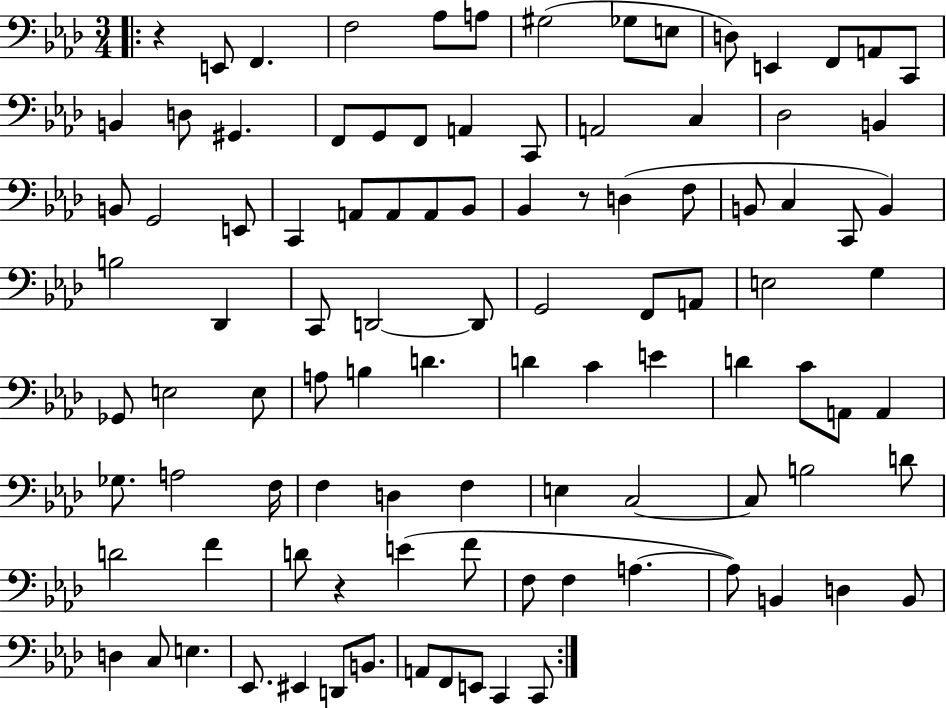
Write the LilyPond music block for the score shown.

{
  \clef bass
  \numericTimeSignature
  \time 3/4
  \key aes \major
  \repeat volta 2 { \bar ".|:" r4 e,8 f,4. | f2 aes8 a8 | gis2( ges8 e8 | d8) e,4 f,8 a,8 c,8 | \break b,4 d8 gis,4. | f,8 g,8 f,8 a,4 c,8 | a,2 c4 | des2 b,4 | \break b,8 g,2 e,8 | c,4 a,8 a,8 a,8 bes,8 | bes,4 r8 d4( f8 | b,8 c4 c,8 b,4) | \break b2 des,4 | c,8 d,2~ d,8 | g,2 f,8 a,8 | e2 g4 | \break ges,8 e2 e8 | a8 b4 d'4. | d'4 c'4 e'4 | d'4 c'8 a,8 a,4 | \break ges8. a2 f16 | f4 d4 f4 | e4 c2~ | c8 b2 d'8 | \break d'2 f'4 | d'8 r4 e'4( f'8 | f8 f4 a4.~ | a8) b,4 d4 b,8 | \break d4 c8 e4. | ees,8. eis,4 d,8 b,8. | a,8 f,8 e,8 c,4 c,8 | }
}